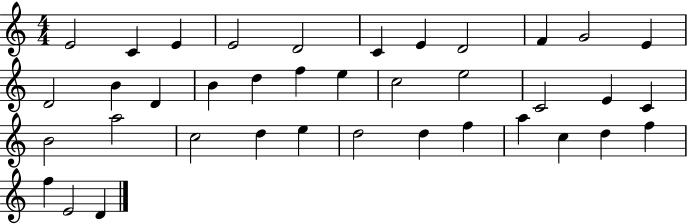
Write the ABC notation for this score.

X:1
T:
M:4/4
L:1/8
K:C
E4 C2 E2 | E4 D4 | C2 E2 D4 | F2 G4 E2 |
D4 B2 D2 | B2 d2 f2 e2 | c4 e4 | C4 E2 C2 |
B4 a4 | c4 d2 e2 | d4 d2 f2 | a2 c2 d2 f2 |
f2 E4 D2 |]